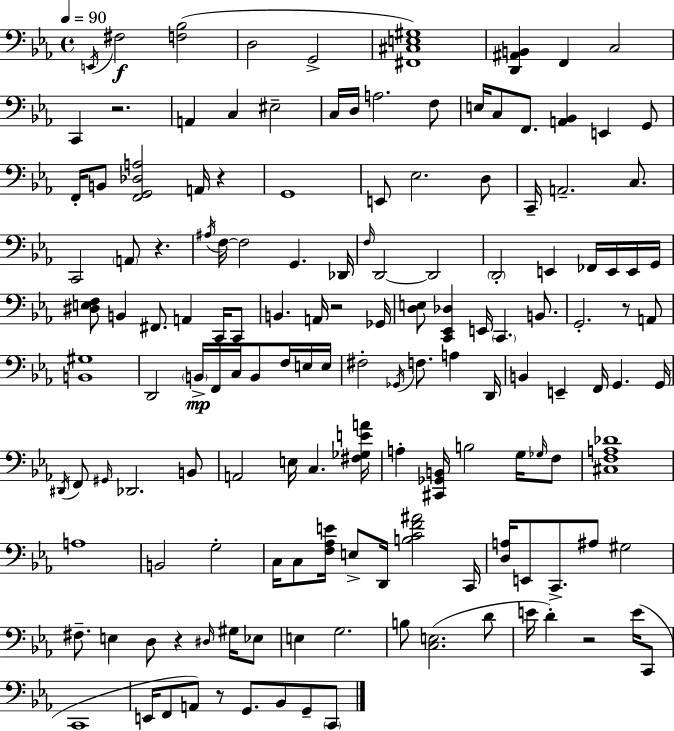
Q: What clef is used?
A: bass